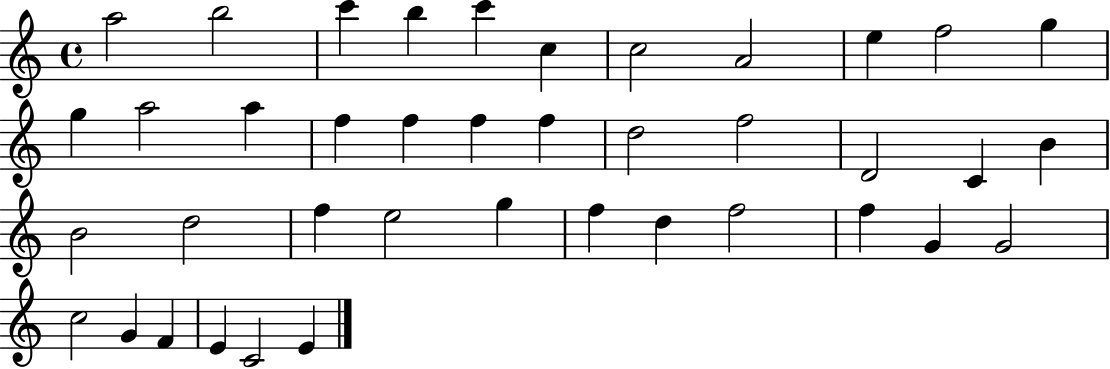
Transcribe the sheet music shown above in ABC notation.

X:1
T:
M:C
L:1/8
K:C
a4 b4 | c'2 b2 c'2 c2 | c4 A4 | e2 f4 g2 |
g2 a4 a2 | f2 f2 f2 f2 | d4 f4 | D4 C2 B2 |
B4 d4 | f2 e4 g2 | f2 d2 f4 | f2 G2 G4 |
c4 G2 F2 | E2 C4 E2 |]